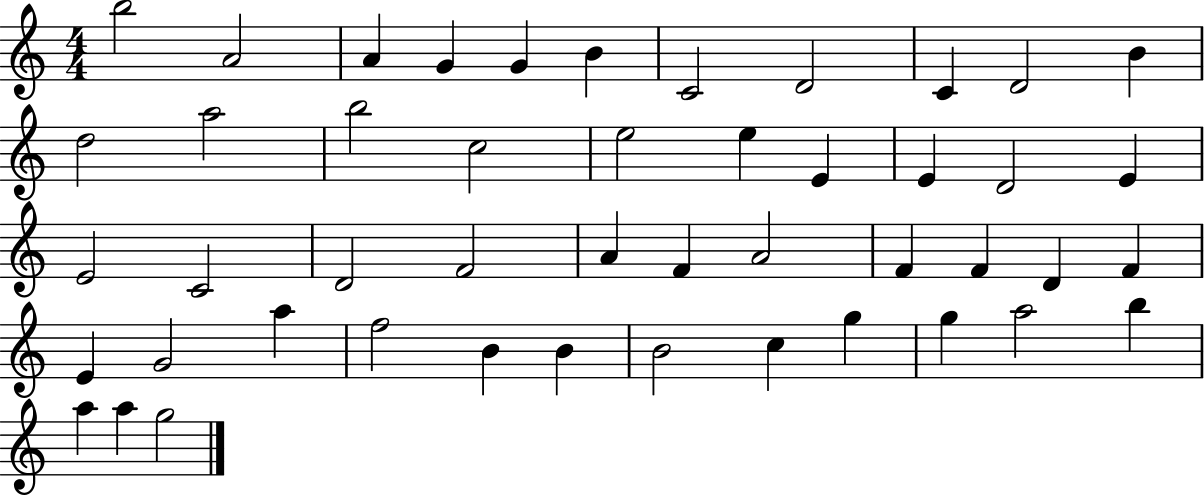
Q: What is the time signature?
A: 4/4